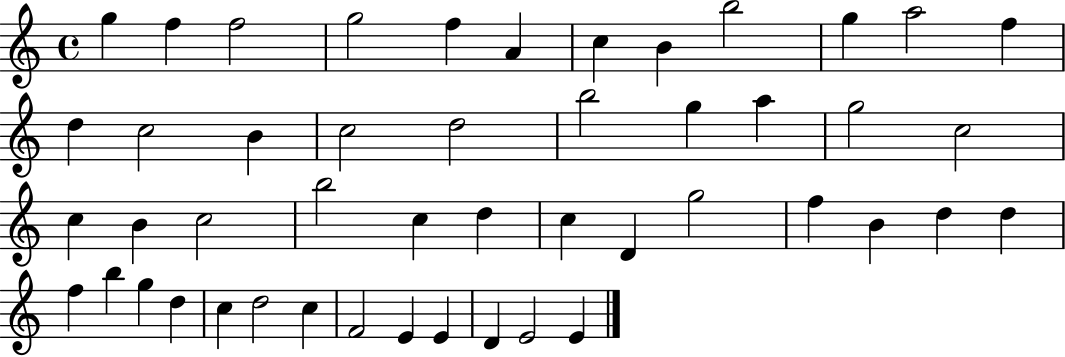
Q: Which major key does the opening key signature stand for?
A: C major